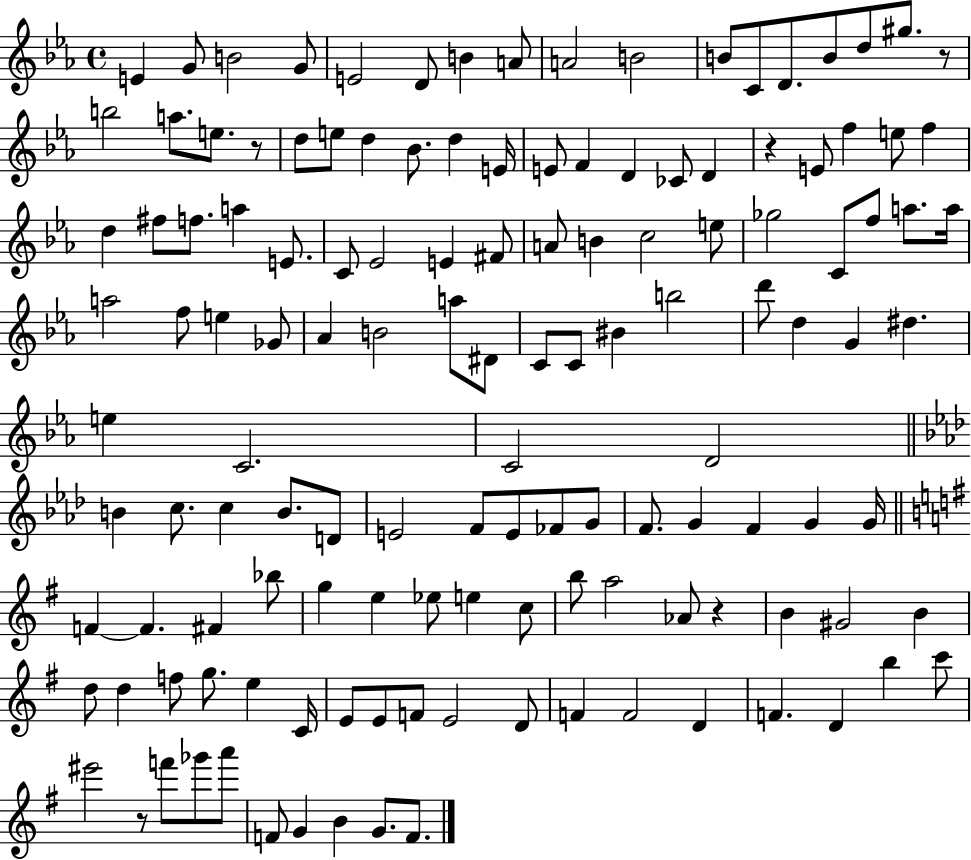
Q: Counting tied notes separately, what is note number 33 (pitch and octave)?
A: E5